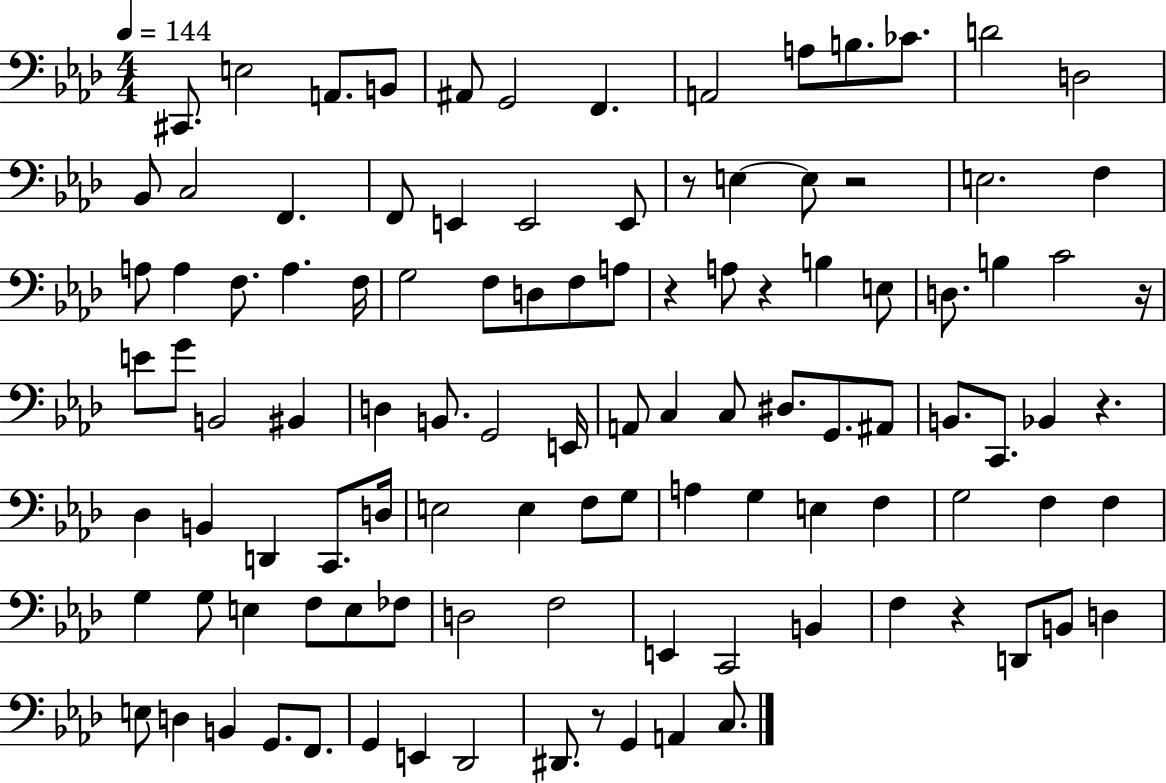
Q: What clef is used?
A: bass